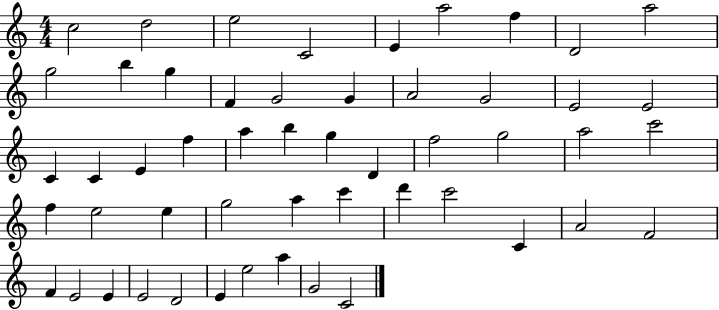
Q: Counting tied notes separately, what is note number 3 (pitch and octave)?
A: E5